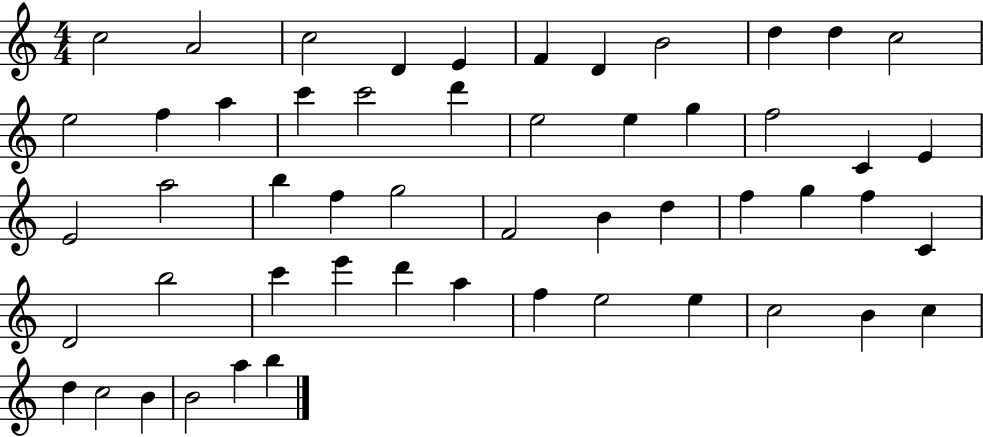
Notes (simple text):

C5/h A4/h C5/h D4/q E4/q F4/q D4/q B4/h D5/q D5/q C5/h E5/h F5/q A5/q C6/q C6/h D6/q E5/h E5/q G5/q F5/h C4/q E4/q E4/h A5/h B5/q F5/q G5/h F4/h B4/q D5/q F5/q G5/q F5/q C4/q D4/h B5/h C6/q E6/q D6/q A5/q F5/q E5/h E5/q C5/h B4/q C5/q D5/q C5/h B4/q B4/h A5/q B5/q